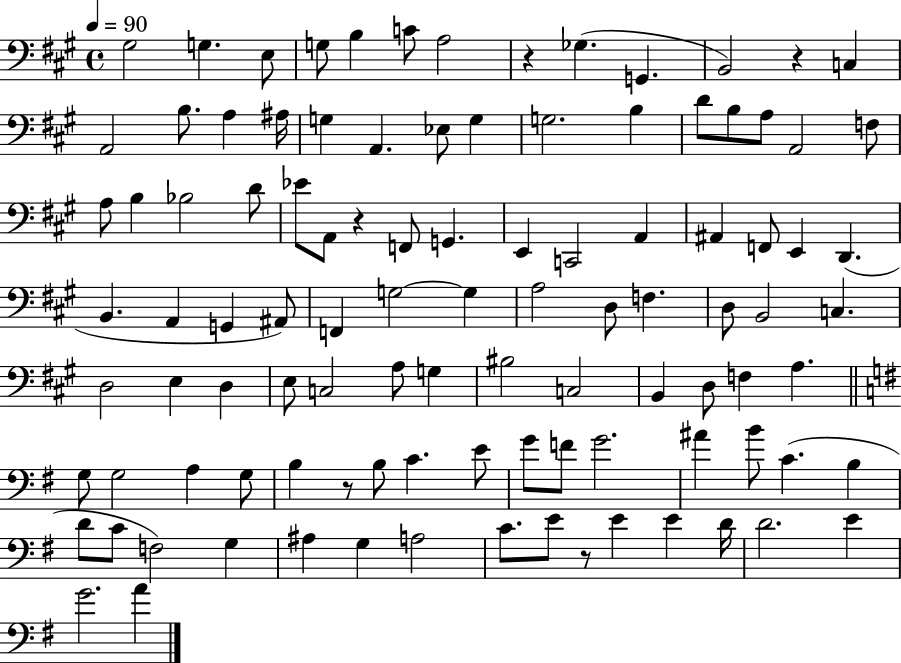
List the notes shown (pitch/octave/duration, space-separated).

G#3/h G3/q. E3/e G3/e B3/q C4/e A3/h R/q Gb3/q. G2/q. B2/h R/q C3/q A2/h B3/e. A3/q A#3/s G3/q A2/q. Eb3/e G3/q G3/h. B3/q D4/e B3/e A3/e A2/h F3/e A3/e B3/q Bb3/h D4/e Eb4/e A2/e R/q F2/e G2/q. E2/q C2/h A2/q A#2/q F2/e E2/q D2/q. B2/q. A2/q G2/q A#2/e F2/q G3/h G3/q A3/h D3/e F3/q. D3/e B2/h C3/q. D3/h E3/q D3/q E3/e C3/h A3/e G3/q B#3/h C3/h B2/q D3/e F3/q A3/q. G3/e G3/h A3/q G3/e B3/q R/e B3/e C4/q. E4/e G4/e F4/e G4/h. A#4/q B4/e C4/q. B3/q D4/e C4/e F3/h G3/q A#3/q G3/q A3/h C4/e. E4/e R/e E4/q E4/q D4/s D4/h. E4/q G4/h. A4/q